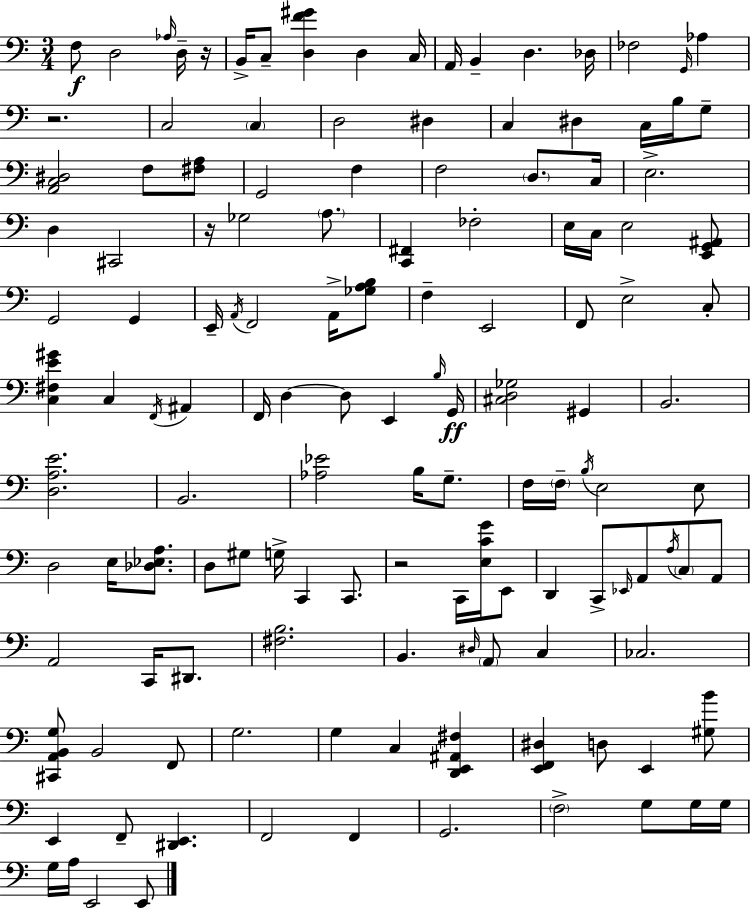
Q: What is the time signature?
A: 3/4